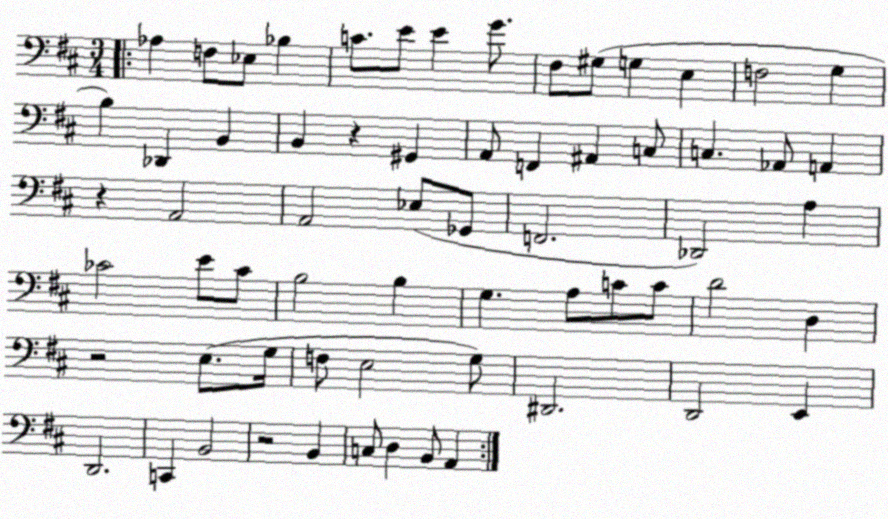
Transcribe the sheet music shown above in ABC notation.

X:1
T:
M:3/4
L:1/8
K:D clef=bass
|: _A,2 =F, _E, _B,2 | =C3/2 E E2 G3/2 | F, (^G, =G,2 E,2 | =F,4 G,2 |
B,2) _D,,2 B,,2 | B,,2 z2 ^G,,2 | A,, =F,,2 ^A,,2 =C, | =C,3 _A,, =A,,2 |
z2 A,,4 | A,,4 (_E, _G,, | =F,,6 | _D,,4) A,2 |
_C4 E _C | B,4 B,2 | G,3 A, =C =C | D4 D,2 |
z4 (E,3/2 G,/2 | =F, E,4 G,) | ^D,,6 | D,,4 E,,2 |
D,,6 | =C,,2 B,,4 | z4 B,,2 | =C, D,2 B,, A,,2 :|